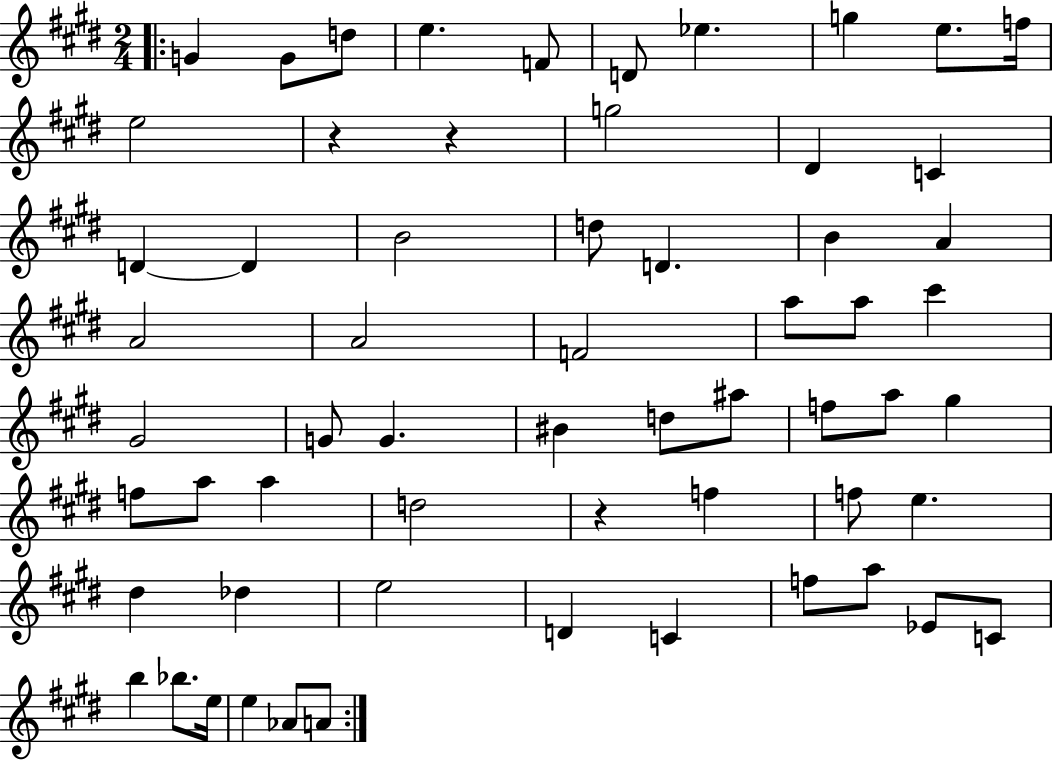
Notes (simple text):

G4/q G4/e D5/e E5/q. F4/e D4/e Eb5/q. G5/q E5/e. F5/s E5/h R/q R/q G5/h D#4/q C4/q D4/q D4/q B4/h D5/e D4/q. B4/q A4/q A4/h A4/h F4/h A5/e A5/e C#6/q G#4/h G4/e G4/q. B#4/q D5/e A#5/e F5/e A5/e G#5/q F5/e A5/e A5/q D5/h R/q F5/q F5/e E5/q. D#5/q Db5/q E5/h D4/q C4/q F5/e A5/e Eb4/e C4/e B5/q Bb5/e. E5/s E5/q Ab4/e A4/e